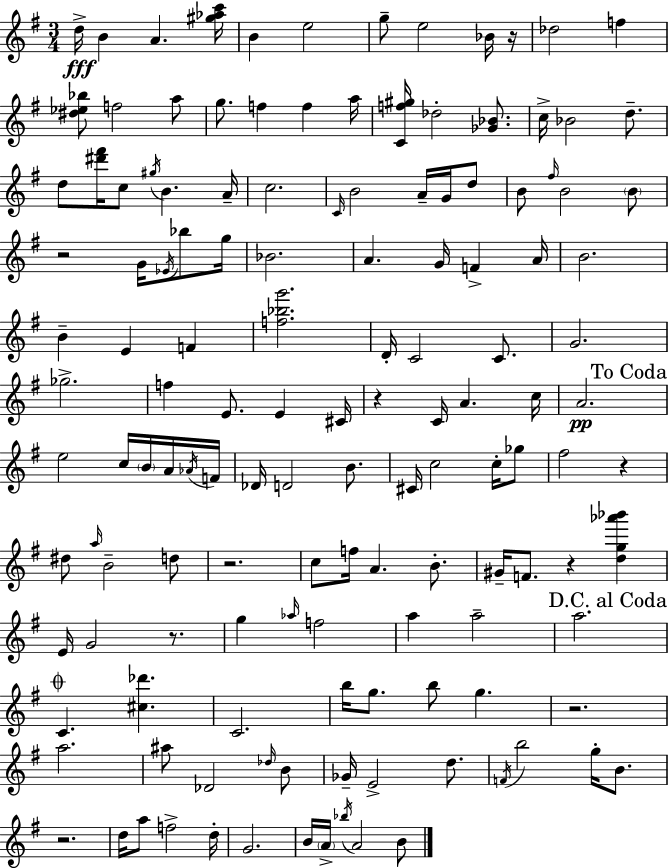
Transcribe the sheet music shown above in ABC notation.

X:1
T:
M:3/4
L:1/8
K:G
!fff!!accent!d/2 B2 A3 [^g_ac']/2 | B2 e4 | !tenuto!g e4 _B/2 z/2 | _d4 =f2 |
[^d_e_b] =f4 a | g3/2 =f2 =f2 a/2 | [C=f^g]/2 ._d4 [_G_B]3/2 | !accent!c/2 _B4 !tenuto!d3/2 |
d [^d'f']/2 c {/^g/2} B3 !tenuto!A/2 | c6 | {C/2} B4 !tenuto!A/2 G/2 d | B {f/2} B4 B |
z4 G/2 {/_E/2} _b g/2 | _B6 | A3 G/2 !accent!=F2 A/2 | B6 |
!tenuto!B2 E2 =F2 | [=f_bg']6 | .D/2 C4 C3/2 | G6 |
!accent!_g6 | =f2 E3/2 E2 ^C/2 | z2 C/2 A3 c/2 | !pp!A6 "^To Coda"|
e4 c/2 B/2 A/2 {/_A/2} =F/2 | _D/2 =D4 B3/2 | ^C/2 =c4 .=c/2 _g | f4 z2 |
^d {a/2} !tenuto!B4 =d | z6 | c =f/2 A3 .B3/2 | !tenuto!^G/2 =F3/2 z2 [d=g_a'_b']2 |
E/2 G4 z3/2 | g2 {_a/2} =f4 | a2 !tenuto!a4 | a6 "^D.C. al Coda"|
!coda!C3 [^c_d']3 | C6 | b/2 g3/2 b g3 | z6 |
a6 | ^a _D4 {_d/2} B | !tenuto!_G/2 !accent!E4 d3/2 | {/=F/2} b4 .g/2 B3/2 |
z6 | d/2 a !accent!=f4 .d/2 | G6 | B/2 !accent!A/2 {/_b/2} A4 =B |]